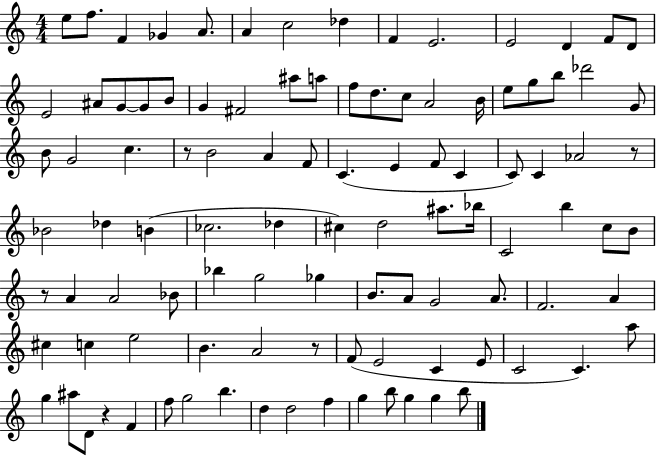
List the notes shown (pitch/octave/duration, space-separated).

E5/e F5/e. F4/q Gb4/q A4/e. A4/q C5/h Db5/q F4/q E4/h. E4/h D4/q F4/e D4/e E4/h A#4/e G4/e G4/e B4/e G4/q F#4/h A#5/e A5/e F5/e D5/e. C5/e A4/h B4/s E5/e G5/e B5/e Db6/h G4/e B4/e G4/h C5/q. R/e B4/h A4/q F4/e C4/q. E4/q F4/e C4/q C4/e C4/q Ab4/h R/e Bb4/h Db5/q B4/q Cb5/h. Db5/q C#5/q D5/h A#5/e. Bb5/s C4/h B5/q C5/e B4/e R/e A4/q A4/h Bb4/e Bb5/q G5/h Gb5/q B4/e. A4/e G4/h A4/e. F4/h. A4/q C#5/q C5/q E5/h B4/q. A4/h R/e F4/e E4/h C4/q E4/e C4/h C4/q. A5/e G5/q A#5/e D4/e R/q F4/q F5/e G5/h B5/q. D5/q D5/h F5/q G5/q B5/e G5/q G5/q B5/e